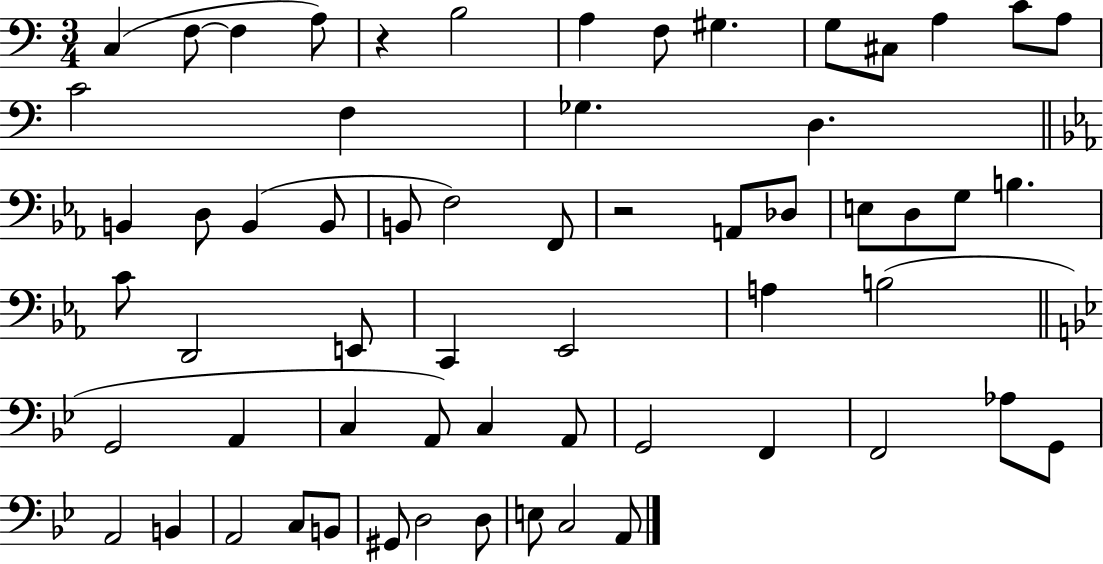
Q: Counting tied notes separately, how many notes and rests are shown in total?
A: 61